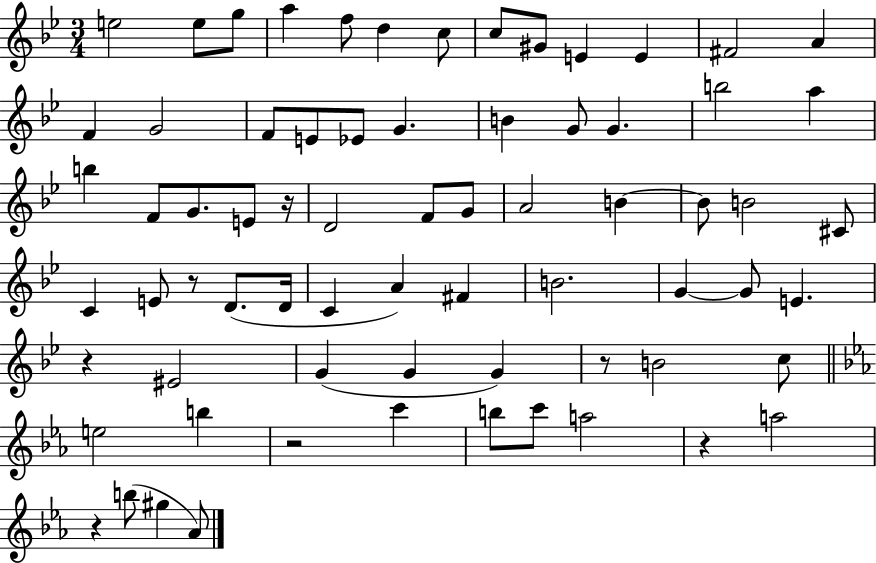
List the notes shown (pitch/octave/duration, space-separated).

E5/h E5/e G5/e A5/q F5/e D5/q C5/e C5/e G#4/e E4/q E4/q F#4/h A4/q F4/q G4/h F4/e E4/e Eb4/e G4/q. B4/q G4/e G4/q. B5/h A5/q B5/q F4/e G4/e. E4/e R/s D4/h F4/e G4/e A4/h B4/q B4/e B4/h C#4/e C4/q E4/e R/e D4/e. D4/s C4/q A4/q F#4/q B4/h. G4/q G4/e E4/q. R/q E#4/h G4/q G4/q G4/q R/e B4/h C5/e E5/h B5/q R/h C6/q B5/e C6/e A5/h R/q A5/h R/q B5/e G#5/q Ab4/e